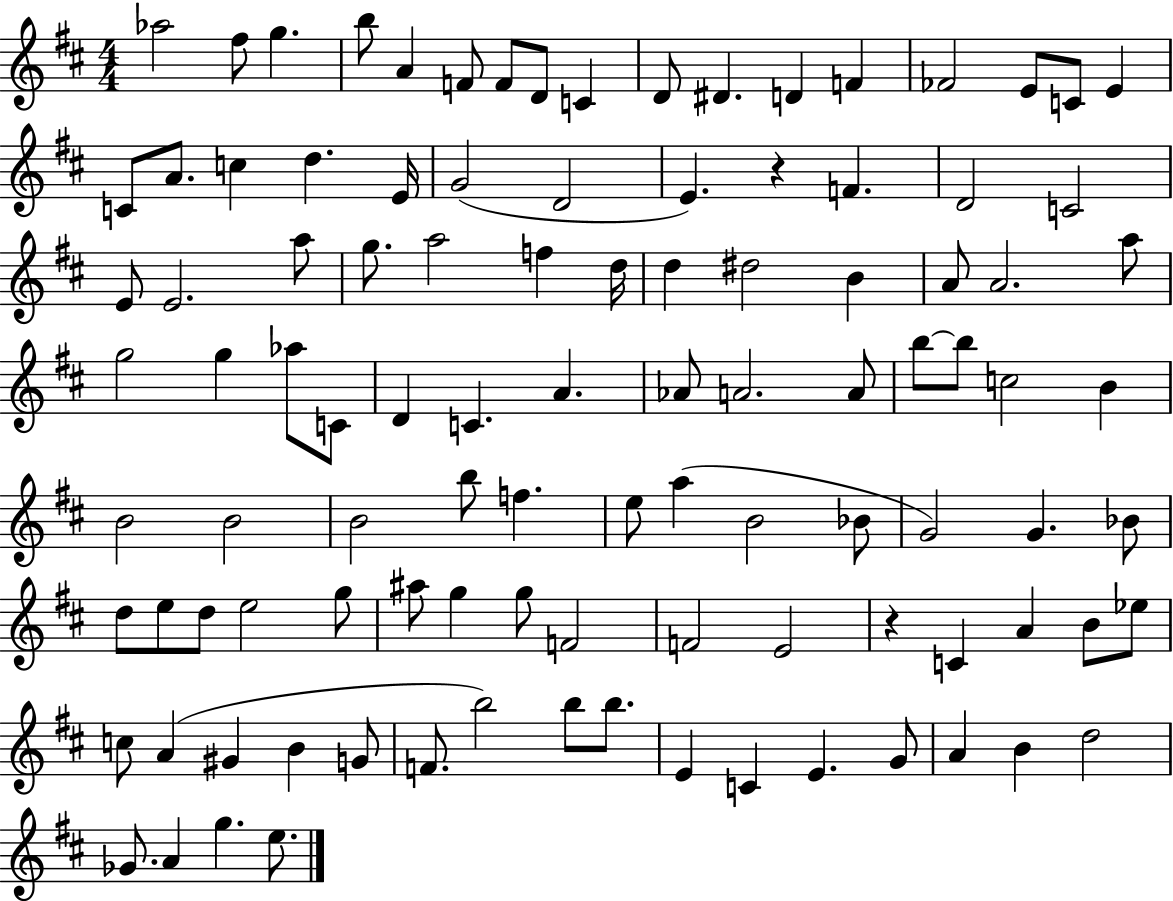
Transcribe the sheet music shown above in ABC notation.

X:1
T:
M:4/4
L:1/8
K:D
_a4 f g3 | b A2 =F =F D =C2 | D ^D3 =D2 =F2 | _F4 E =C E2 |
=C A3/2 =c2 d3 E/2 | (G4 D4 | E3) z2 =F3 | D4 =C4 |
E E6 a | g3/2 a4 =f2 d/2 | d2 ^d4 B2 | A A6 a |
g4 g2 _a =C | D2 =C3 A3 | _A =A6 =A | b- b =c4 B2 |
B4 B4 | B4 b =f3 | e (a2 B4 _B | G4) G3 _B |
d e d e4 g | ^a g2 g =F4 | =F4 E4 | z2 =C2 A2 B _e |
=c (A2 ^G2 B2 =G | =F3/2 b4) b b3/2 | E2 =C2 E3 G | A2 B2 d4 |
_G3/2 A2 =g3 e3/2 |]